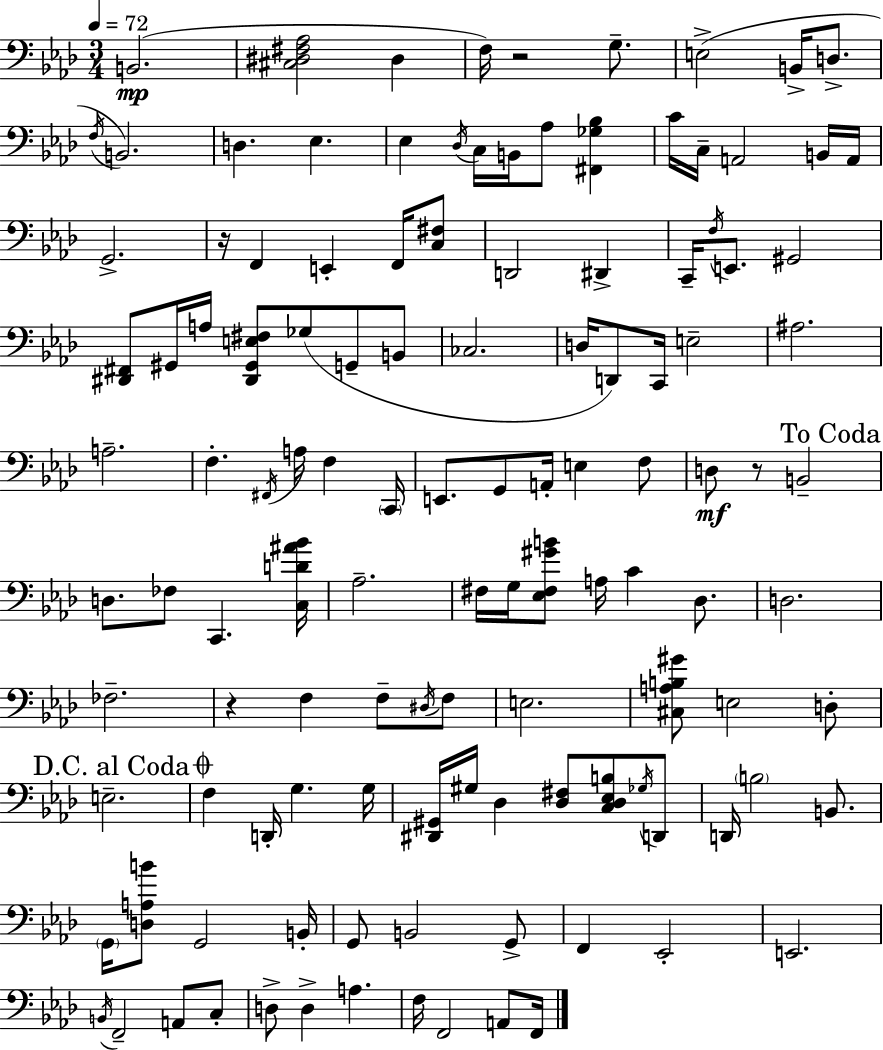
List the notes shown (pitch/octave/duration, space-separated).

B2/h. [C#3,D#3,F#3,Ab3]/h D#3/q F3/s R/h G3/e. E3/h B2/s D3/e. {F3/s} B2/h. D3/q. Eb3/q. Eb3/q {Db3/s} C3/s B2/s Ab3/e [F#2,Gb3,Bb3]/q C4/s C3/s A2/h B2/s A2/s G2/h. R/s F2/q E2/q F2/s [C3,F#3]/e D2/h D#2/q C2/s {F3/s} E2/e. G#2/h [D#2,F#2]/e G#2/s A3/s [D#2,G#2,E3,F#3]/e Gb3/e G2/e B2/e Cb3/h. D3/s D2/e C2/s E3/h A#3/h. A3/h. F3/q. {F#2/s} A3/s F3/q C2/s E2/e. G2/e A2/s E3/q F3/e D3/e R/e B2/h D3/e. Fb3/e C2/q. [C3,D4,A#4,Bb4]/s Ab3/h. F#3/s G3/s [Eb3,F#3,G#4,B4]/e A3/s C4/q Db3/e. D3/h. Fb3/h. R/q F3/q F3/e {D#3/s} F3/e E3/h. [C#3,A3,B3,G#4]/e E3/h D3/e E3/h. F3/q D2/s G3/q. G3/s [D#2,G#2]/s G#3/s Db3/q [Db3,F#3]/e [C3,Db3,Eb3,B3]/e {Gb3/s} D2/e D2/s B3/h B2/e. G2/s [D3,A3,B4]/e G2/h B2/s G2/e B2/h G2/e F2/q Eb2/h E2/h. {B2/s} F2/h A2/e C3/e D3/e D3/q A3/q. F3/s F2/h A2/e F2/s